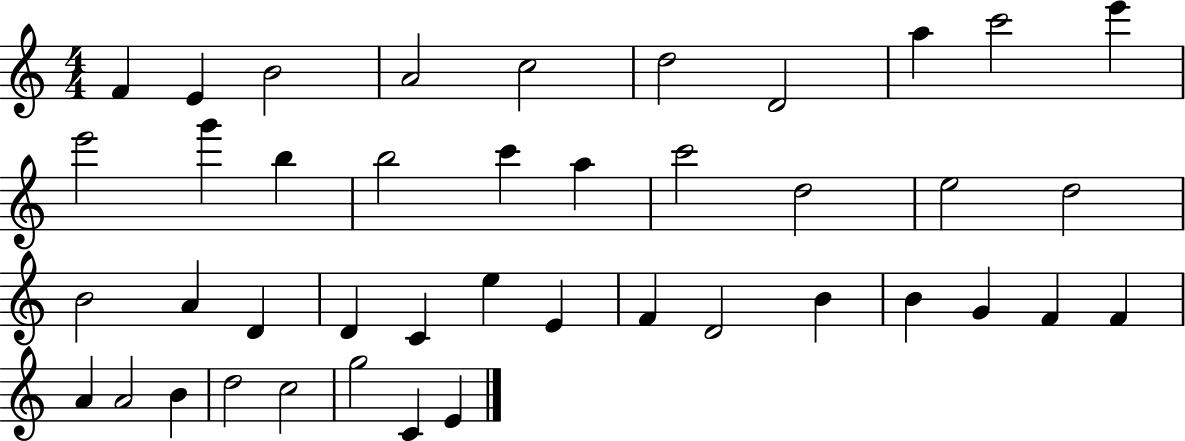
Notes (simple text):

F4/q E4/q B4/h A4/h C5/h D5/h D4/h A5/q C6/h E6/q E6/h G6/q B5/q B5/h C6/q A5/q C6/h D5/h E5/h D5/h B4/h A4/q D4/q D4/q C4/q E5/q E4/q F4/q D4/h B4/q B4/q G4/q F4/q F4/q A4/q A4/h B4/q D5/h C5/h G5/h C4/q E4/q